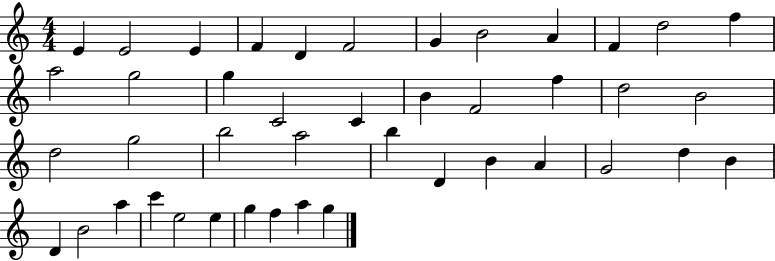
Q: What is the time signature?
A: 4/4